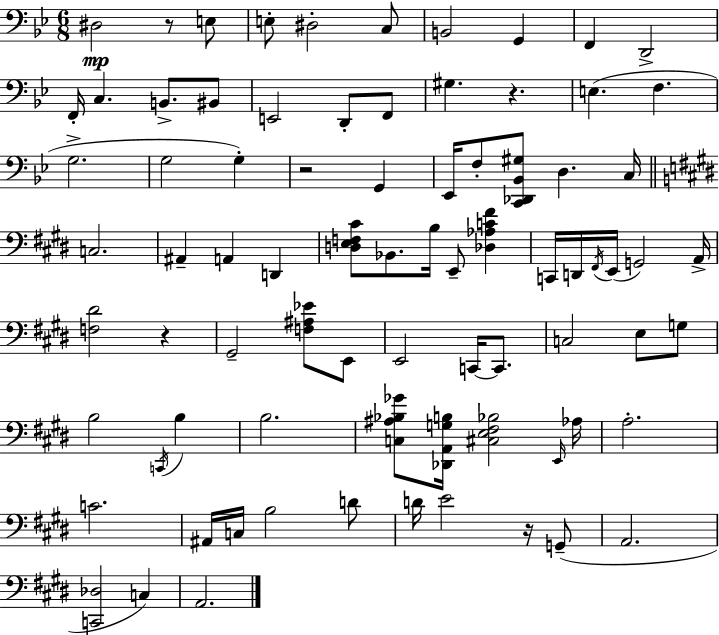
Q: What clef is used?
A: bass